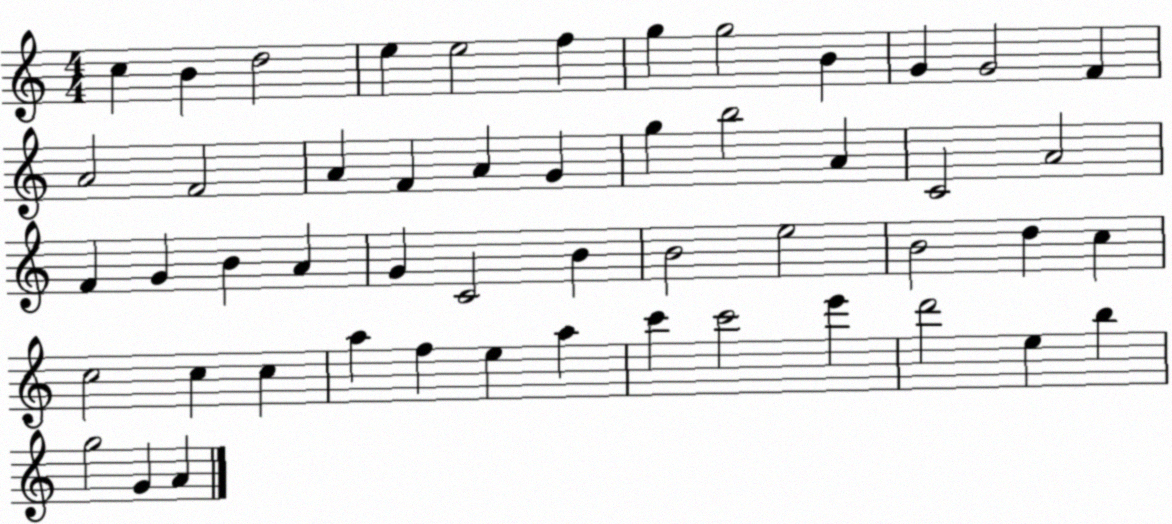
X:1
T:
M:4/4
L:1/8
K:C
c2 B2 d4 | e2 e4 f2 | g2 g4 B2 | G2 G4 F2 |
A4 F4 | A2 F2 A2 G2 | g2 b4 A2 | C4 A4 |
F2 G2 B2 A2 | G2 C4 B2 | B4 e4 | B4 d2 c2 |
c4 c2 c2 | a2 f2 e2 a2 | c'2 c'4 e'2 | d'4 e2 b2 |
g4 G2 A2 |]